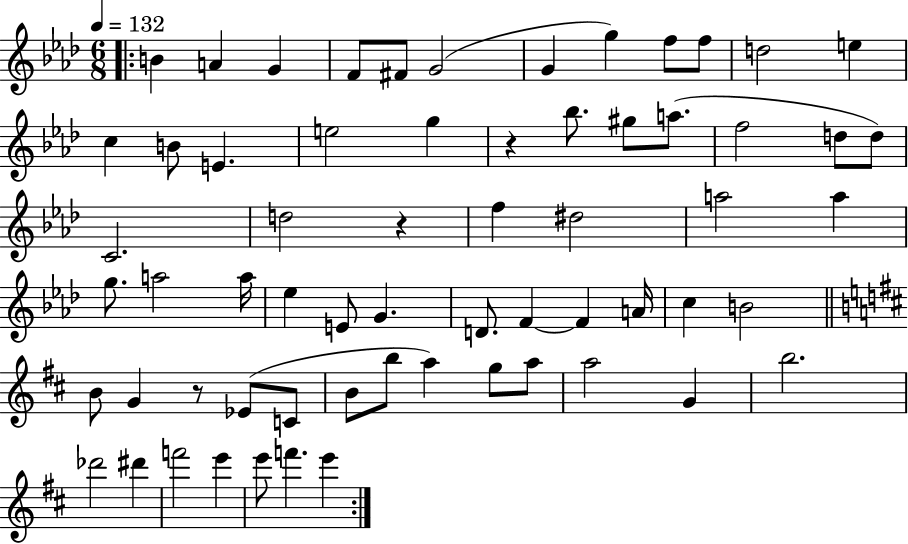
{
  \clef treble
  \numericTimeSignature
  \time 6/8
  \key aes \major
  \tempo 4 = 132
  \repeat volta 2 { \bar ".|:" b'4 a'4 g'4 | f'8 fis'8 g'2( | g'4 g''4) f''8 f''8 | d''2 e''4 | \break c''4 b'8 e'4. | e''2 g''4 | r4 bes''8. gis''8 a''8.( | f''2 d''8 d''8) | \break c'2. | d''2 r4 | f''4 dis''2 | a''2 a''4 | \break g''8. a''2 a''16 | ees''4 e'8 g'4. | d'8. f'4~ f'4 a'16 | c''4 b'2 | \break \bar "||" \break \key d \major b'8 g'4 r8 ees'8( c'8 | b'8 b''8 a''4) g''8 a''8 | a''2 g'4 | b''2. | \break des'''2 dis'''4 | f'''2 e'''4 | e'''8 f'''4. e'''4 | }
}